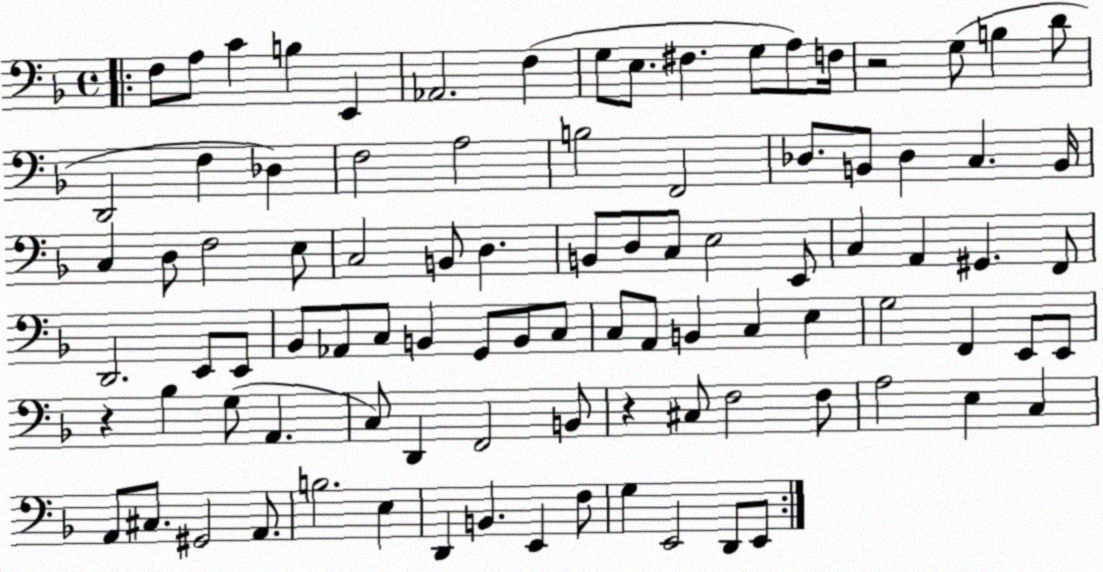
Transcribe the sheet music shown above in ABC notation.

X:1
T:
M:C
L:1/8
K:F clef=bass
|: F, A, C2 =B,2 E,,2 | _A,,6 (F,2 | G, E,3/2 ^F,3 G, A,) =F,/2 | z4 (G, =B,2 D |
D,,4 F,2 _D,2) | F,4 A,4 | =B,4 F,,4 | _D,3/2 =B,, _D,2 C,3 =B,,/2 |
C,2 D, F,4 E, | C,4 =B,, D,3 | =B,, D, C, E,4 E,, | C,2 A,,2 ^G,,3 F,, |
D,,6 E,, E,, | B,, _A,, C, =B,,2 G,, =B,, C, | C, A,, =B,,2 C,2 E,2 | G,4 F,,2 E,, E,, |
z2 B,2 (G, A,,3 | C,) D,,2 F,,4 =B,, | z2 ^C, F,4 F, | A,4 E,2 C,2 |
A,, ^C,3/2 ^G,,4 A,,3/2 | =B,6 E,2 | D,,2 =B,,3 E,,2 F, | G,2 E,,4 D,, E,, :|